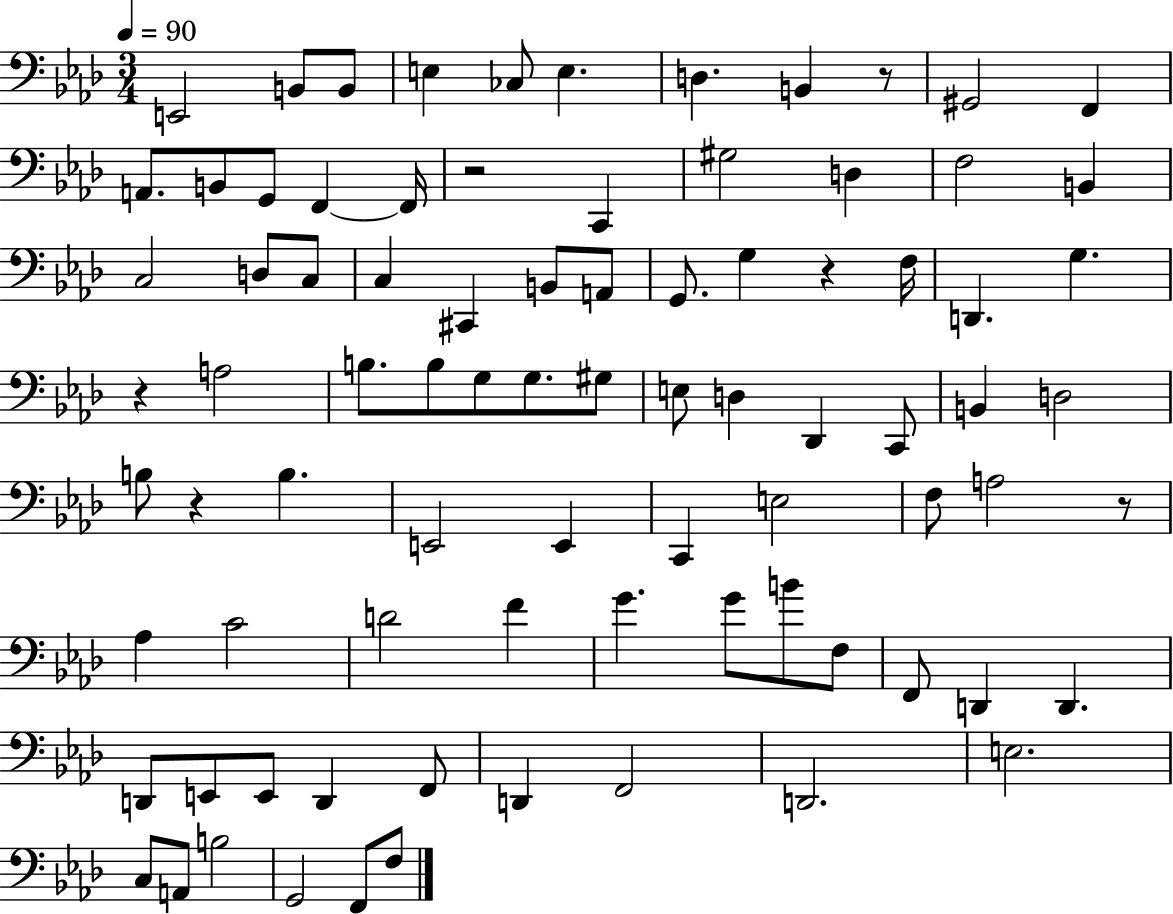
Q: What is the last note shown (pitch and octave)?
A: F3